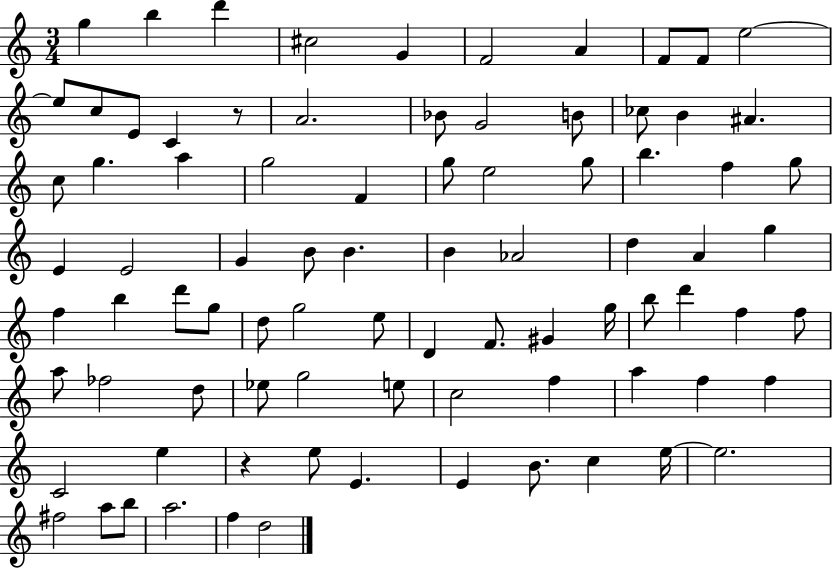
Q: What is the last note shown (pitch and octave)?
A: D5